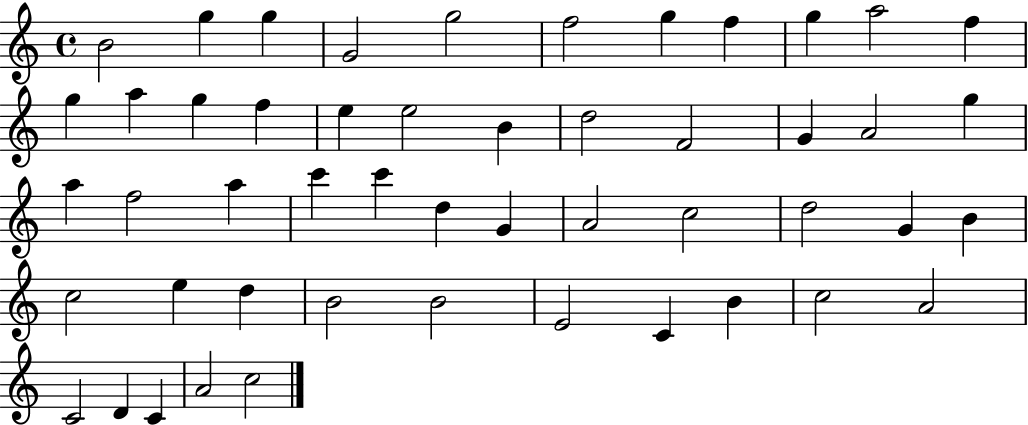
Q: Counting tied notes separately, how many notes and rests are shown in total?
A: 50